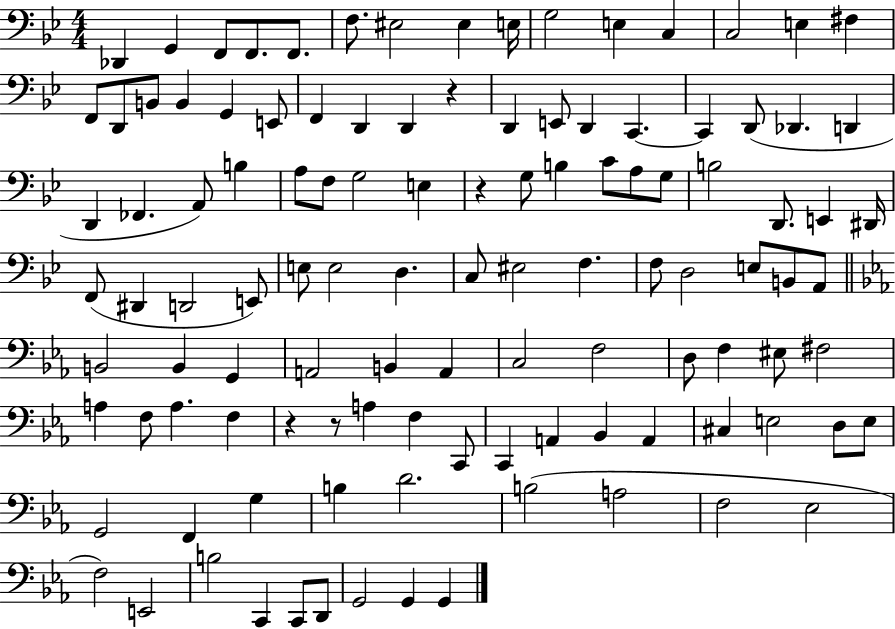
X:1
T:
M:4/4
L:1/8
K:Bb clef=bass
_D,,2 G,,2 F,, F,,3/2 F,,3/2 | F,3/2 ^E,4 ^E,2 =E,/2 | G,4 =E,2 C,2 | C,4 =E,2 ^F,2 |
F,, D,, =B,, =B,,2 G,,2 =E,, | F,,2 D,,2 D,,2 z2 | D,,2 =E,, D,,2 C,,3- | C,,2 (D,, _D,,3 =D,,2 |
D,,2 _F,,3 A,,) =B,2 | A, F, G,4 =E,2 | z2 G, =B,2 C A, G, | =B,4 D,,3/2 =E,,2 ^D,,/2 |
(F,, ^D,,2 =D,,4 =E,,) | =E, =E,4 D,3 | C, ^E,4 F,3 | F, D,4 =E, =B,, A,, ||
K:Cm clef=bass
=B,,4 =B,,2 G,,2 | =A,,4 =B,,2 =A,,2 | C,4 F,4 | D, F,2 ^E, ^F,4 |
=A,2 F, =A,3 F,2 | z2 z =A,2 F,2 C,, | C,,2 =A,,2 B,,2 =A,,2 | ^C,2 =E,4 D, =E, |
G,,4 F,,2 G,2 | =B,2 D6 | (=B,4 =A,4 | F,4 E,4 |
F,4) =E,,4 | =B,4 C,,2 C,, D,, | G,,4 G,,2 G,,2 |]